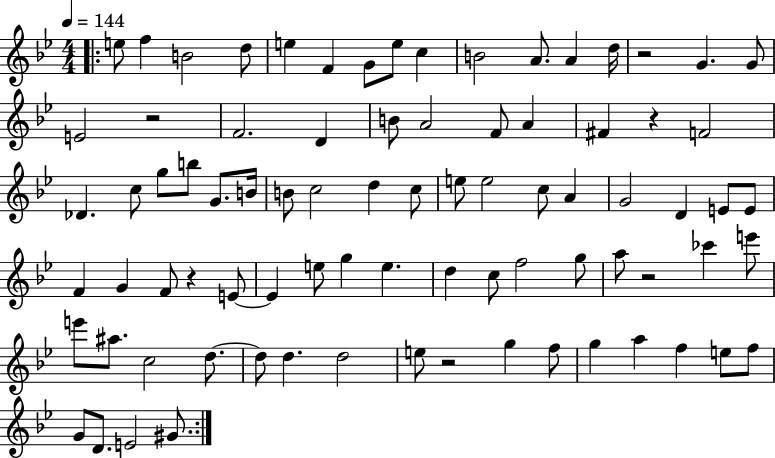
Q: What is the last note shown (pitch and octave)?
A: G#4